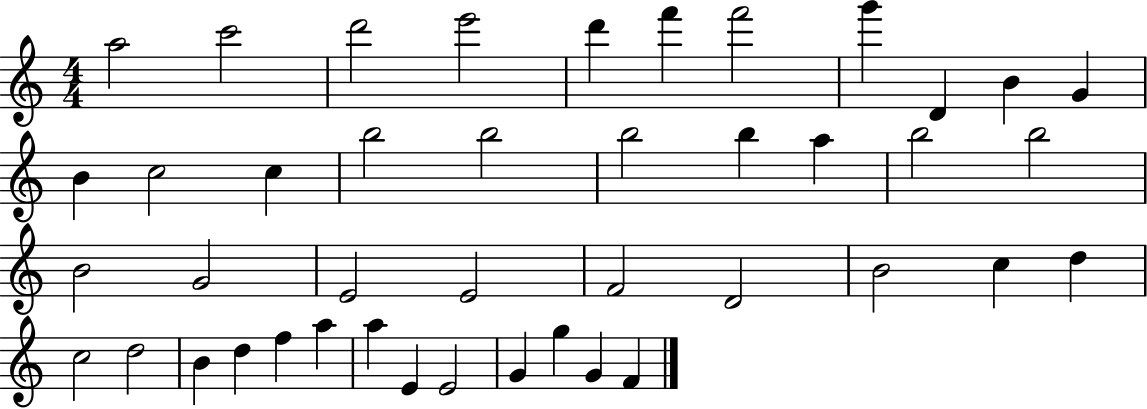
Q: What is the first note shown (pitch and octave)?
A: A5